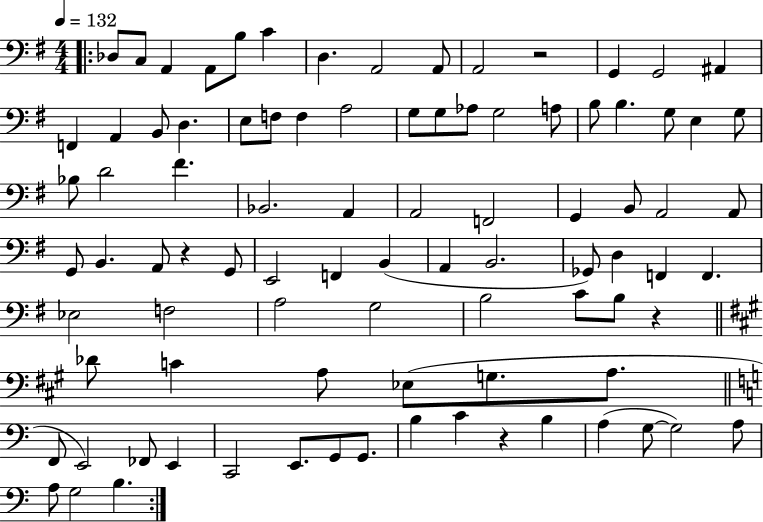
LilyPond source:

{
  \clef bass
  \numericTimeSignature
  \time 4/4
  \key g \major
  \tempo 4 = 132
  \repeat volta 2 { \bar ".|:" des8 c8 a,4 a,8 b8 c'4 | d4. a,2 a,8 | a,2 r2 | g,4 g,2 ais,4 | \break f,4 a,4 b,8 d4. | e8 f8 f4 a2 | g8 g8 aes8 g2 a8 | b8 b4. g8 e4 g8 | \break bes8 d'2 fis'4. | bes,2. a,4 | a,2 f,2 | g,4 b,8 a,2 a,8 | \break g,8 b,4. a,8 r4 g,8 | e,2 f,4 b,4( | a,4 b,2. | ges,8) d4 f,4 f,4. | \break ees2 f2 | a2 g2 | b2 c'8 b8 r4 | \bar "||" \break \key a \major des'8 c'4 a8 ees8( g8. a8. | \bar "||" \break \key c \major f,8 e,2) fes,8 e,4 | c,2 e,8. g,8 g,8. | b4 c'4 r4 b4 | a4( g8~ g2) a8 | \break a8 g2 b4. | }
}